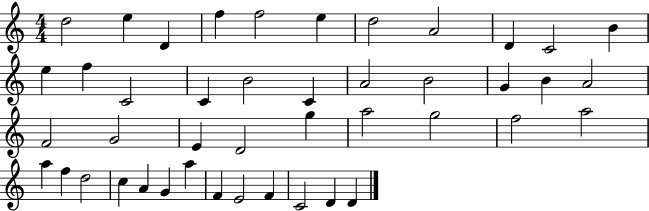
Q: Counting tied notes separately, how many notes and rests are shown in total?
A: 44